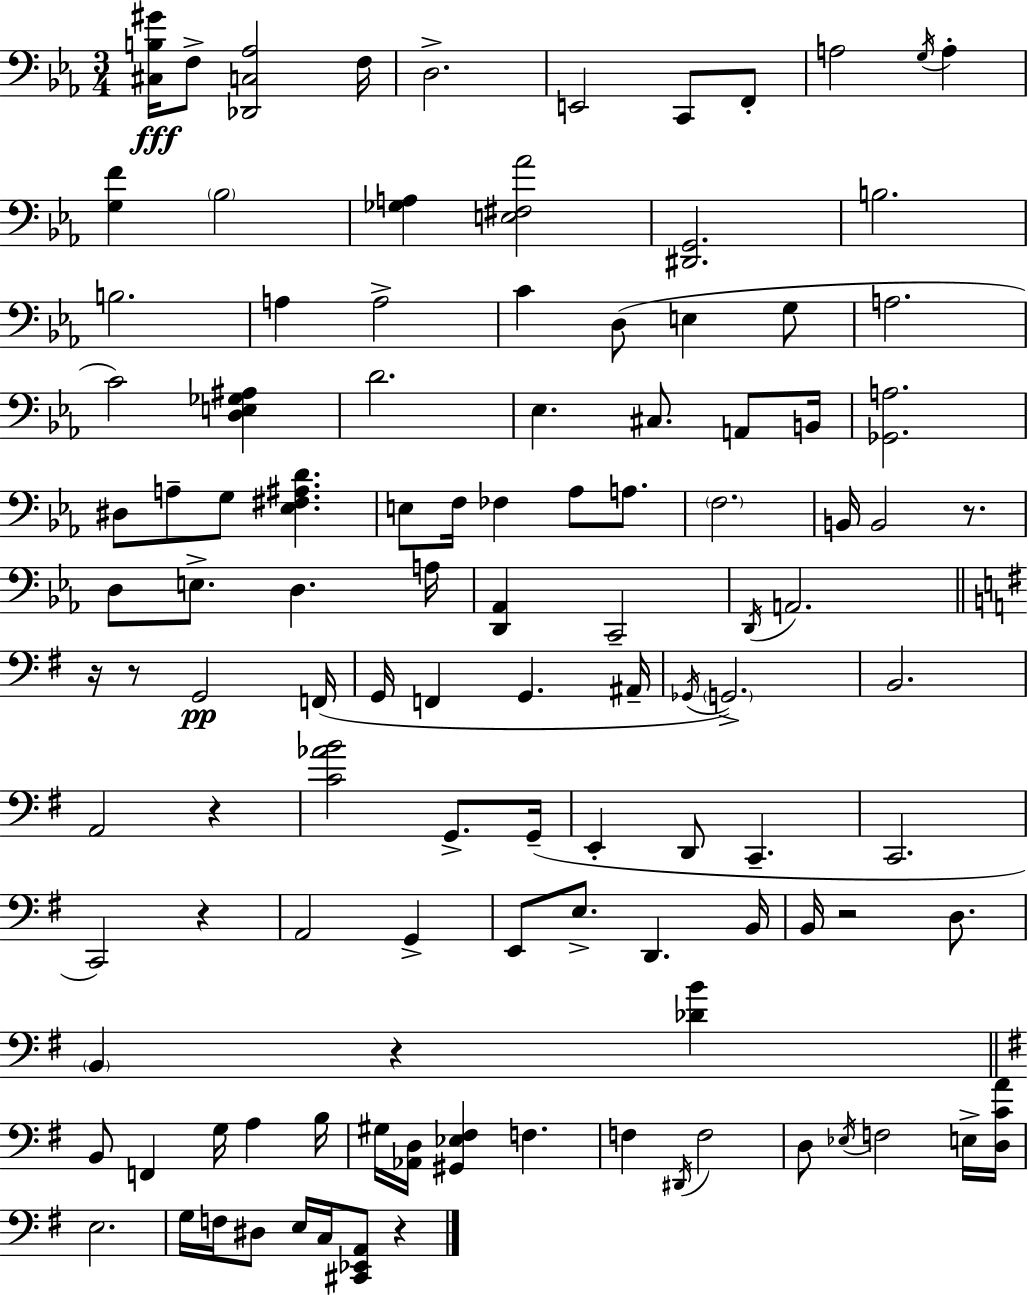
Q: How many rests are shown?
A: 8